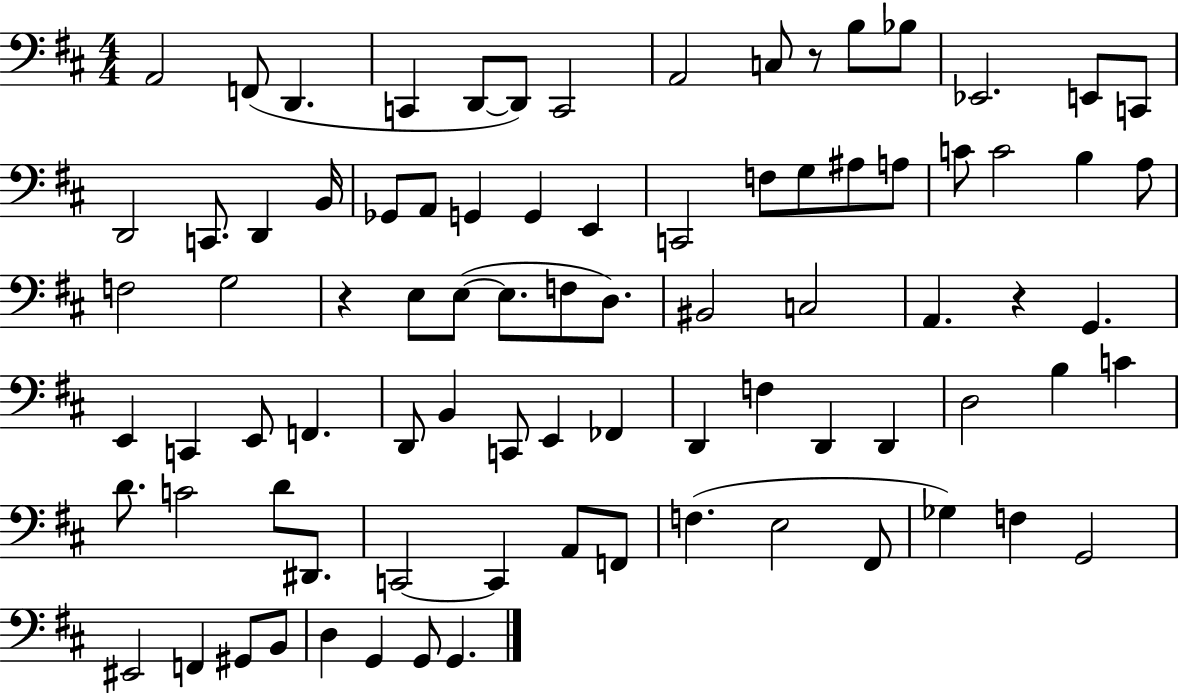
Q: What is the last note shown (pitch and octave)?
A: G2